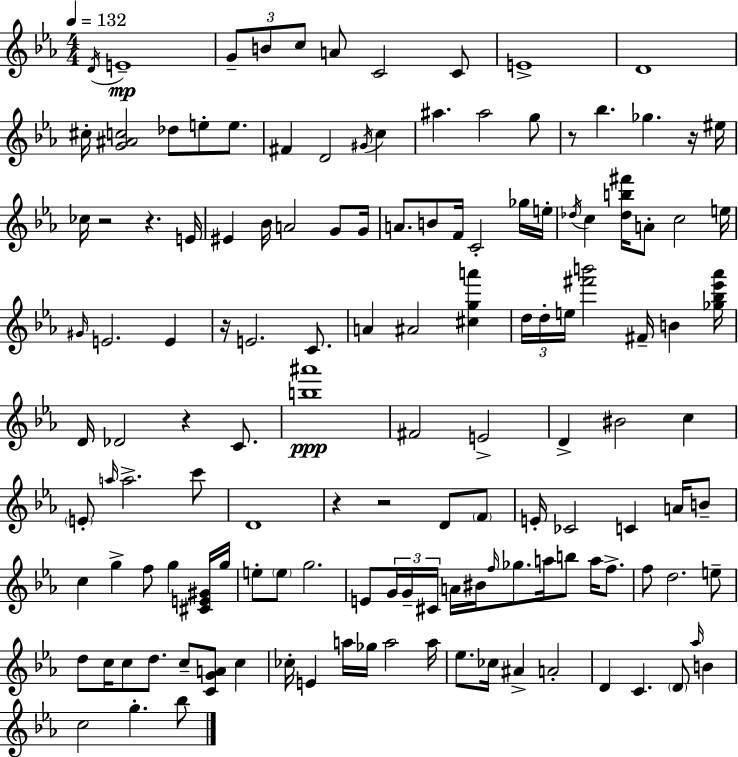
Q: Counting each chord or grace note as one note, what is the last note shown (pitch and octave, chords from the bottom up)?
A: Bb5